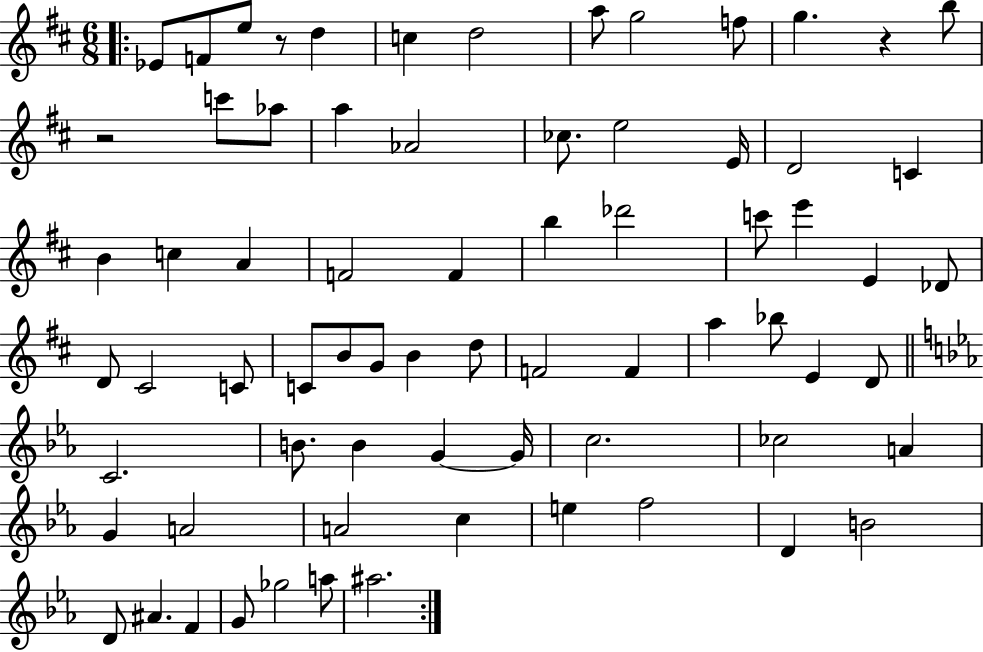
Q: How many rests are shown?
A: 3